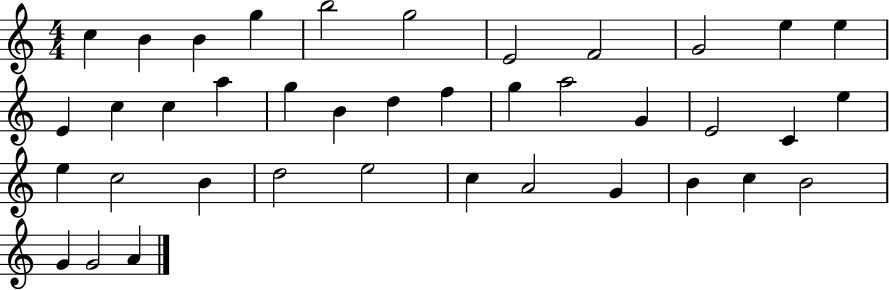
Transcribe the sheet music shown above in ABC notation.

X:1
T:
M:4/4
L:1/8
K:C
c2 B2 B2 g2 | b4 g4 | E4 F4 | G4 e2 e2 |
E2 c2 c2 a2 | g2 B2 d2 f2 | g2 a4 G2 | E4 C2 e2 |
e2 c4 B2 | d4 e4 | c2 A4 G2 | B2 c2 B4 |
G2 G4 A2 |]